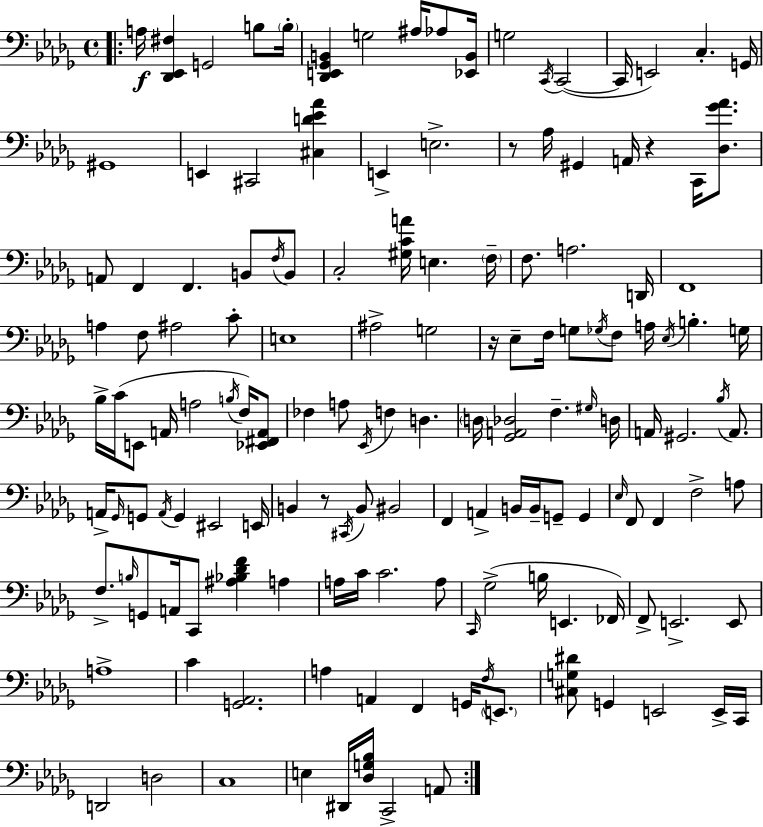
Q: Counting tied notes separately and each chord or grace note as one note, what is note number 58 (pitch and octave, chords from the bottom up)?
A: G3